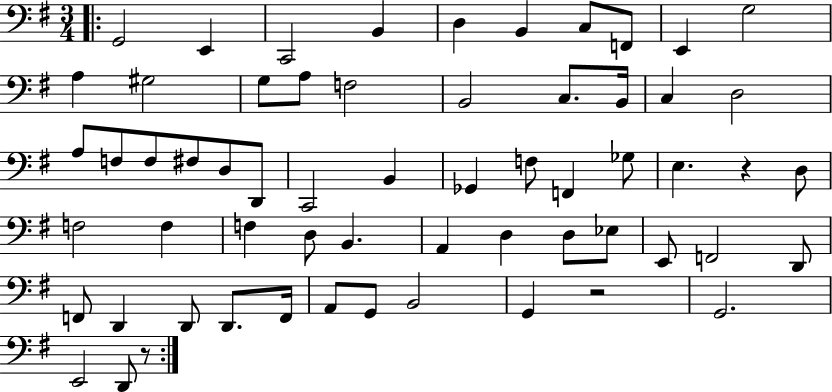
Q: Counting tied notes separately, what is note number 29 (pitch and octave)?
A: Gb2